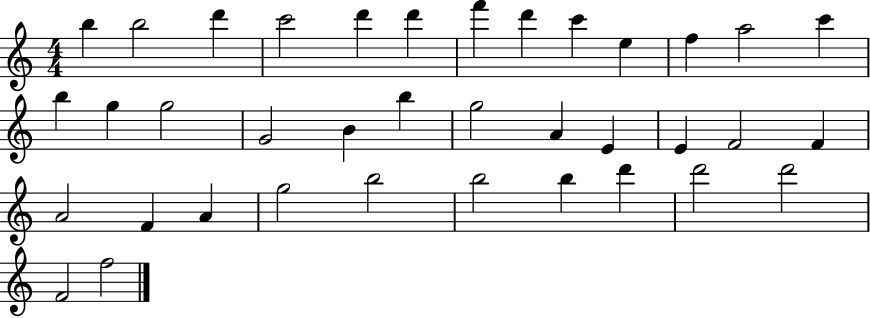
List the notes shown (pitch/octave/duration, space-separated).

B5/q B5/h D6/q C6/h D6/q D6/q F6/q D6/q C6/q E5/q F5/q A5/h C6/q B5/q G5/q G5/h G4/h B4/q B5/q G5/h A4/q E4/q E4/q F4/h F4/q A4/h F4/q A4/q G5/h B5/h B5/h B5/q D6/q D6/h D6/h F4/h F5/h